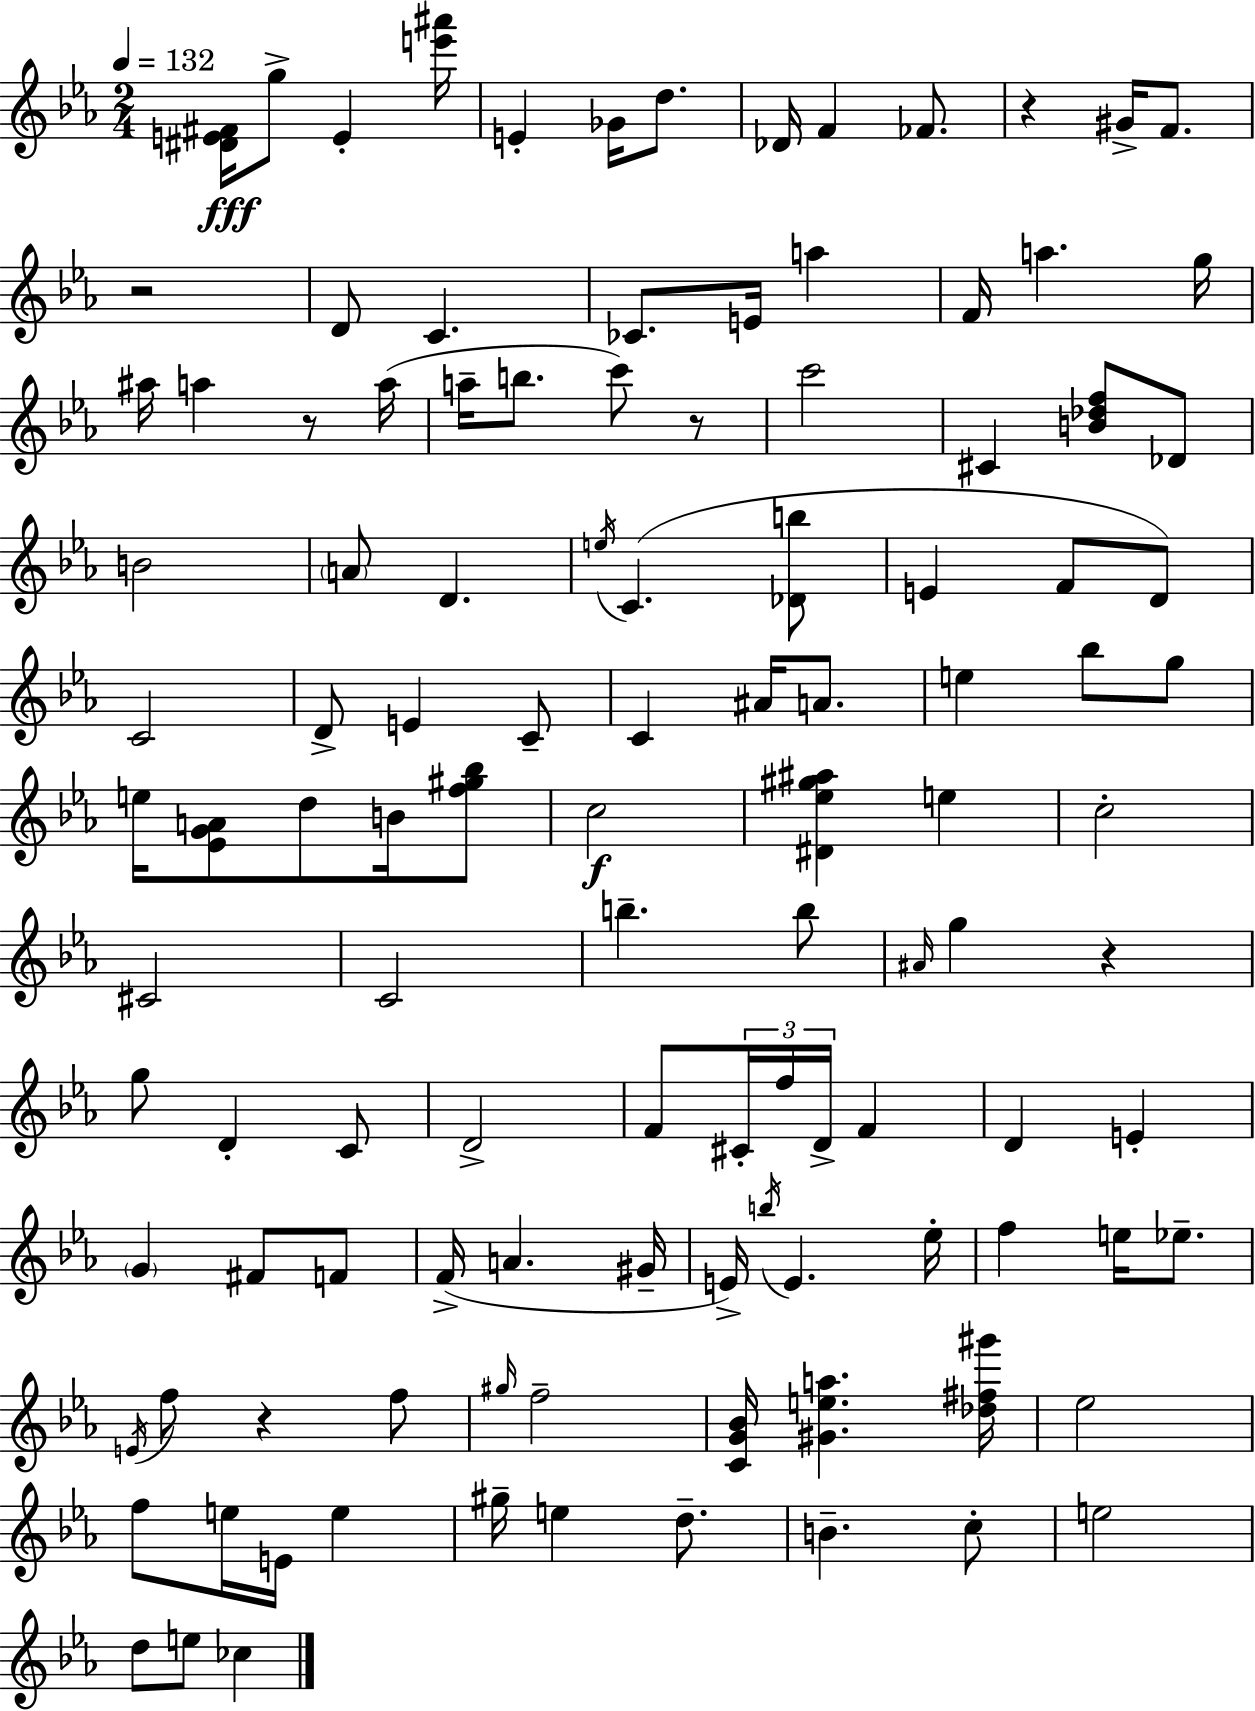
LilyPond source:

{
  \clef treble
  \numericTimeSignature
  \time 2/4
  \key ees \major
  \tempo 4 = 132
  <dis' e' fis'>16\fff g''8-> e'4-. <e''' ais'''>16 | e'4-. ges'16 d''8. | des'16 f'4 fes'8. | r4 gis'16-> f'8. | \break r2 | d'8 c'4. | ces'8. e'16 a''4 | f'16 a''4. g''16 | \break ais''16 a''4 r8 a''16( | a''16-- b''8. c'''8) r8 | c'''2 | cis'4 <b' des'' f''>8 des'8 | \break b'2 | \parenthesize a'8 d'4. | \acciaccatura { e''16 }( c'4. <des' b''>8 | e'4 f'8 d'8) | \break c'2 | d'8-> e'4 c'8-- | c'4 ais'16 a'8. | e''4 bes''8 g''8 | \break e''16 <ees' g' a'>8 d''8 b'16 <f'' gis'' bes''>8 | c''2\f | <dis' ees'' gis'' ais''>4 e''4 | c''2-. | \break cis'2 | c'2 | b''4.-- b''8 | \grace { ais'16 } g''4 r4 | \break g''8 d'4-. c'8 | d'2-> | f'8 \tuplet 3/2 { cis'16-. f''16 d'16-> } f'4 | d'4 e'4-. | \break \parenthesize g'4 fis'8 f'8 | f'16->( a'4. gis'16-- | e'16->) \acciaccatura { b''16 } e'4. ees''16-. | f''4 e''16 ees''8.-- | \break \acciaccatura { e'16 } f''8 r4 f''8 | \grace { gis''16 } f''2-- | <c' g' bes'>16 <gis' e'' a''>4. <des'' fis'' gis'''>16 | ees''2 | \break f''8 e''16 e'16 e''4 | gis''16-- e''4 d''8.-- | b'4.-- c''8-. | e''2 | \break d''8 e''8 ces''4 | \bar "|."
}